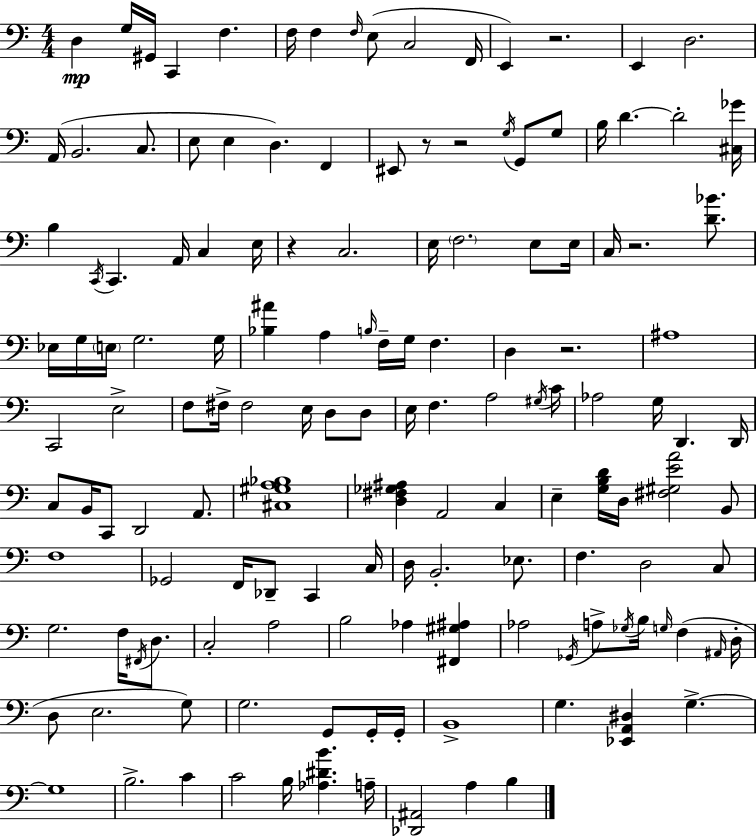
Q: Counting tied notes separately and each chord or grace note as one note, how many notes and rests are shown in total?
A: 143